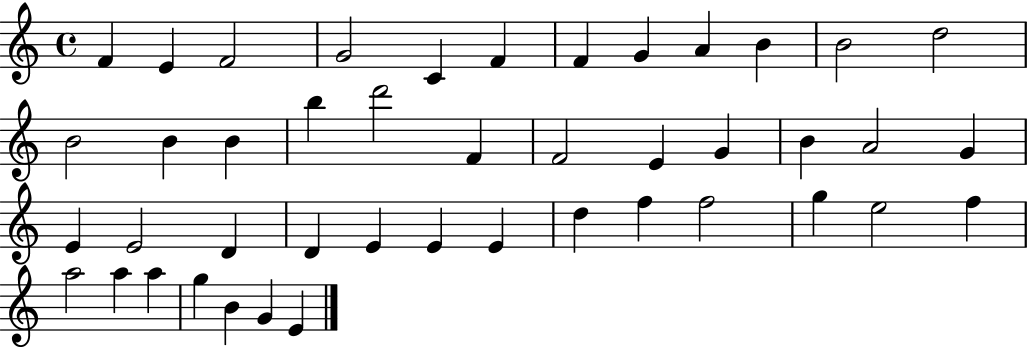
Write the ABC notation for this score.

X:1
T:
M:C
L:1/8
K:C
F2 E2 F4 | G4 C2 F2 | F2 G2 A2 B2 | B4 d4 |
B4 B2 B2 | b2 d'4 F2 | F4 E2 G2 | B2 A4 G2 |
E2 E4 D2 | D2 E2 E2 E2 | d2 f2 f4 | g2 e4 f2 |
a4 a2 a2 | g2 B2 G2 E2 |]